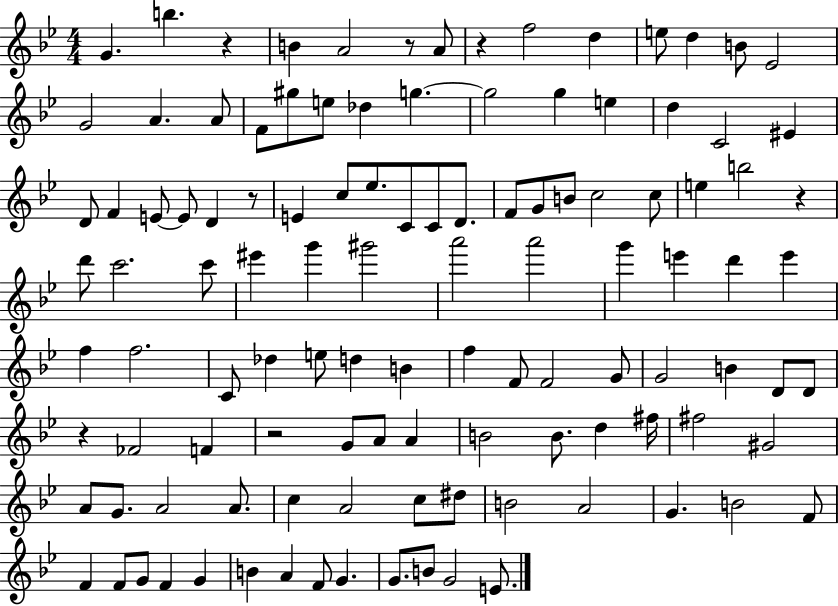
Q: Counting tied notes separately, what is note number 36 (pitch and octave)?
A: D4